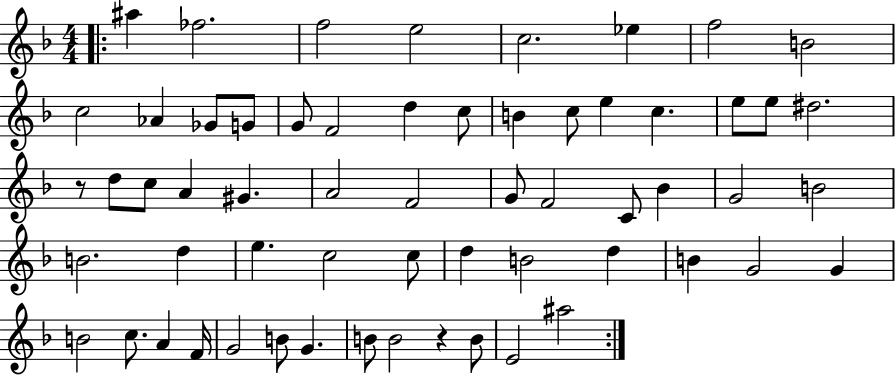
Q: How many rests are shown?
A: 2